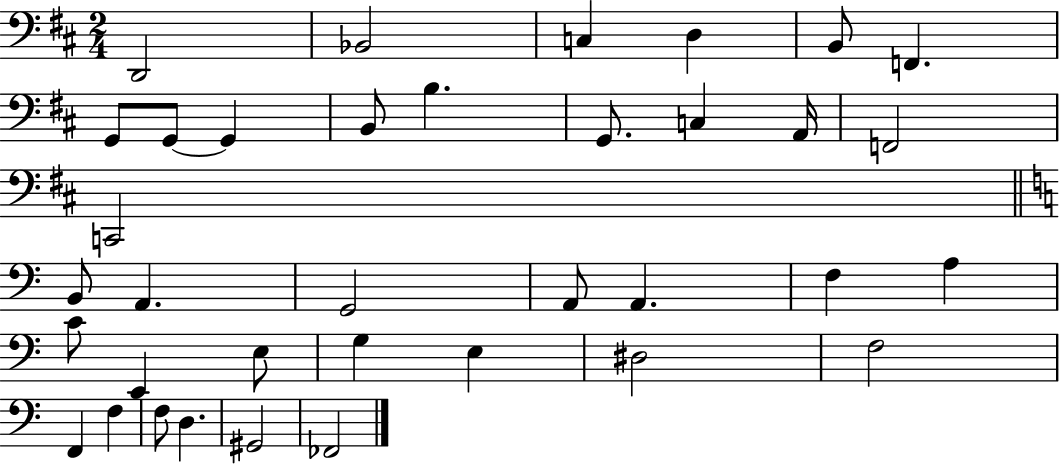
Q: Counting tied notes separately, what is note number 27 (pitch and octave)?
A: G3